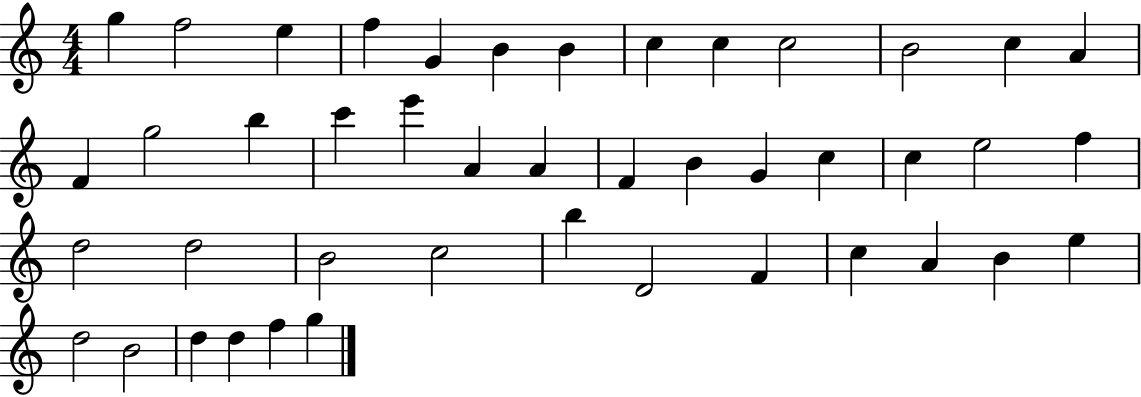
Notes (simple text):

G5/q F5/h E5/q F5/q G4/q B4/q B4/q C5/q C5/q C5/h B4/h C5/q A4/q F4/q G5/h B5/q C6/q E6/q A4/q A4/q F4/q B4/q G4/q C5/q C5/q E5/h F5/q D5/h D5/h B4/h C5/h B5/q D4/h F4/q C5/q A4/q B4/q E5/q D5/h B4/h D5/q D5/q F5/q G5/q